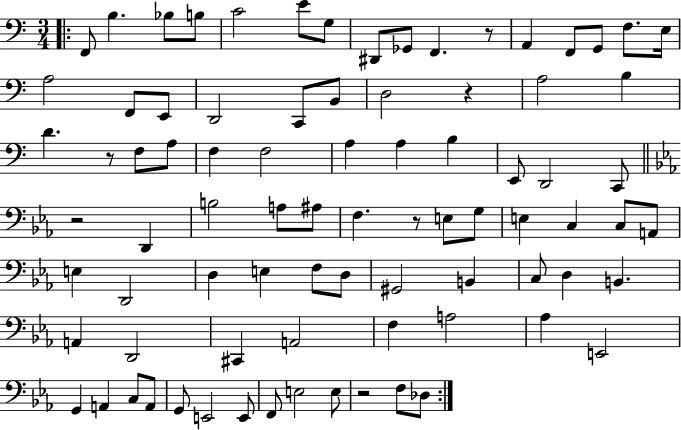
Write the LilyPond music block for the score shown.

{
  \clef bass
  \numericTimeSignature
  \time 3/4
  \key c \major
  \repeat volta 2 { \bar ".|:" f,8 b4. bes8 b8 | c'2 e'8 g8 | dis,8 ges,8 f,4. r8 | a,4 f,8 g,8 f8. e16 | \break a2 f,8 e,8 | d,2 c,8 b,8 | d2 r4 | a2 b4 | \break d'4. r8 f8 a8 | f4 f2 | a4 a4 b4 | e,8 d,2 c,8 | \break \bar "||" \break \key ees \major r2 d,4 | b2 a8 ais8 | f4. r8 e8 g8 | e4 c4 c8 a,8 | \break e4 d,2 | d4 e4 f8 d8 | gis,2 b,4 | c8 d4 b,4. | \break a,4 d,2 | cis,4 a,2 | f4 a2 | aes4 e,2 | \break g,4 a,4 c8 a,8 | g,8 e,2 e,8 | f,8 e2 e8 | r2 f8 des8 | \break }
}